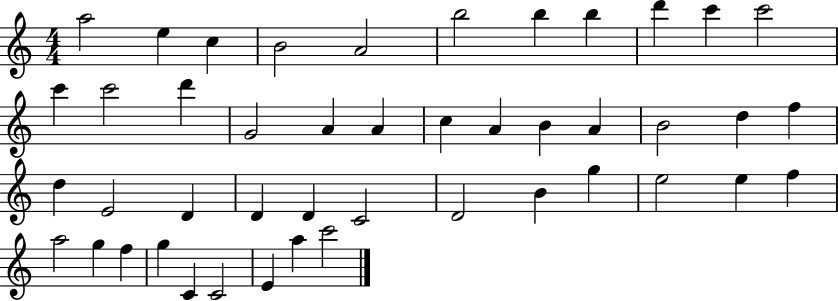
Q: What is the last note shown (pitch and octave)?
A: C6